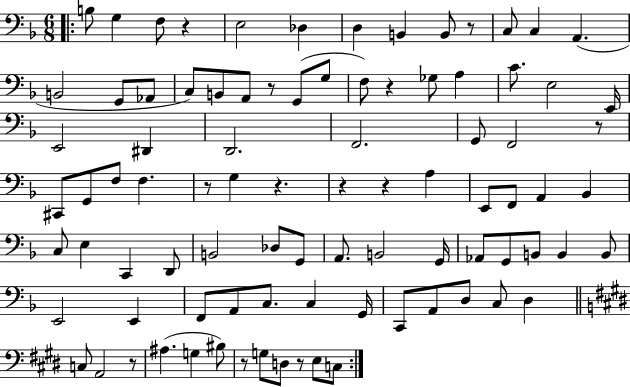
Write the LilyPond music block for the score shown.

{
  \clef bass
  \numericTimeSignature
  \time 6/8
  \key f \major
  \repeat volta 2 { \bar ".|:" b8 g4 f8 r4 | e2 des4 | d4 b,4 b,8 r8 | c8 c4 a,4.( | \break b,2 g,8 aes,8 | c8) b,8 a,8 r8 g,8( g8 | f8) r4 ges8 a4 | c'8. e2 e,16 | \break e,2 dis,4 | d,2. | f,2. | g,8 f,2 r8 | \break cis,8 g,8 f8 f4. | r8 g4 r4. | r4 r4 a4 | e,8 f,8 a,4 bes,4 | \break c8 e4 c,4 d,8 | b,2 des8 g,8 | a,8. b,2 g,16 | aes,8 g,8 b,8 b,4 b,8 | \break e,2 e,4 | f,8 a,8 c8. c4 g,16 | c,8 a,8 d8 c8 d4 | \bar "||" \break \key e \major c8 a,2 r8 | ais4.( g4 bis8) | r8 g8 d8 r8 e8 c8 | }
}